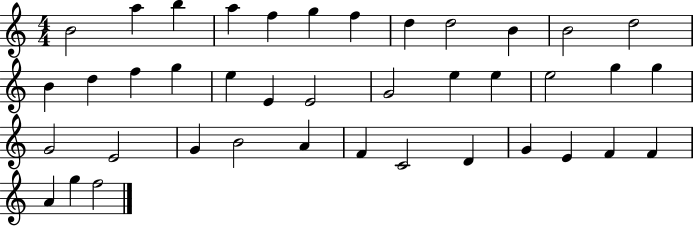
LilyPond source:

{
  \clef treble
  \numericTimeSignature
  \time 4/4
  \key c \major
  b'2 a''4 b''4 | a''4 f''4 g''4 f''4 | d''4 d''2 b'4 | b'2 d''2 | \break b'4 d''4 f''4 g''4 | e''4 e'4 e'2 | g'2 e''4 e''4 | e''2 g''4 g''4 | \break g'2 e'2 | g'4 b'2 a'4 | f'4 c'2 d'4 | g'4 e'4 f'4 f'4 | \break a'4 g''4 f''2 | \bar "|."
}